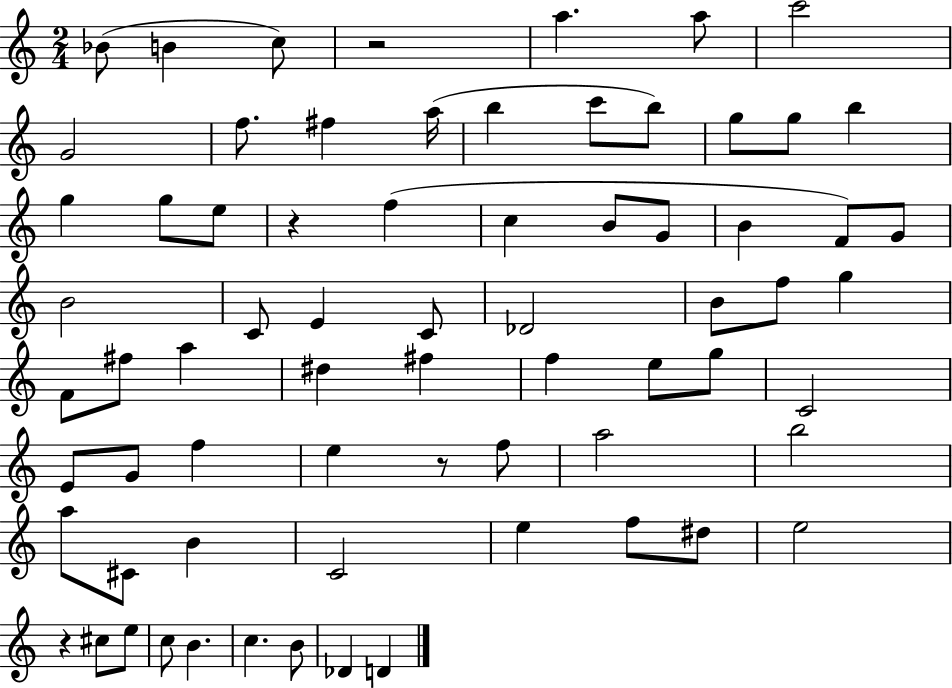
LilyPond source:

{
  \clef treble
  \numericTimeSignature
  \time 2/4
  \key c \major
  bes'8( b'4 c''8) | r2 | a''4. a''8 | c'''2 | \break g'2 | f''8. fis''4 a''16( | b''4 c'''8 b''8) | g''8 g''8 b''4 | \break g''4 g''8 e''8 | r4 f''4( | c''4 b'8 g'8 | b'4 f'8) g'8 | \break b'2 | c'8 e'4 c'8 | des'2 | b'8 f''8 g''4 | \break f'8 fis''8 a''4 | dis''4 fis''4 | f''4 e''8 g''8 | c'2 | \break e'8 g'8 f''4 | e''4 r8 f''8 | a''2 | b''2 | \break a''8 cis'8 b'4 | c'2 | e''4 f''8 dis''8 | e''2 | \break r4 cis''8 e''8 | c''8 b'4. | c''4. b'8 | des'4 d'4 | \break \bar "|."
}